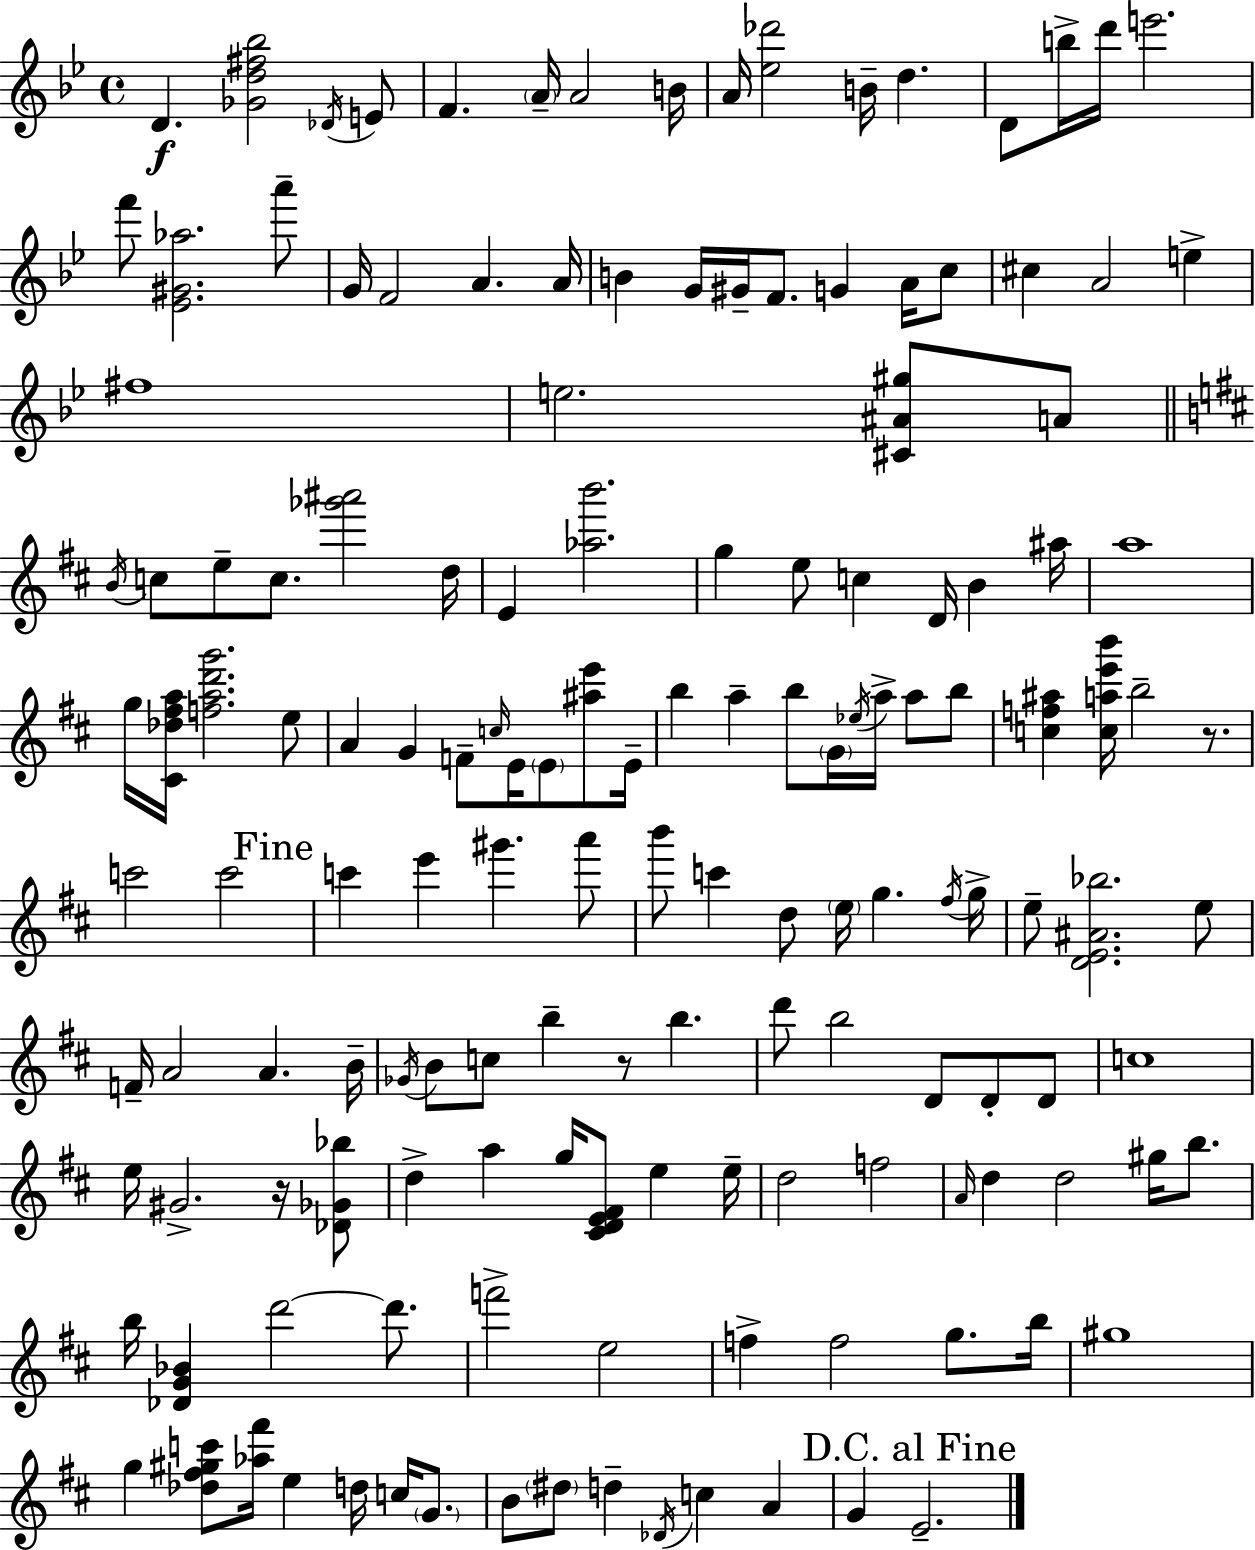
X:1
T:
M:C
L:1/8
K:Bb
!f!D3 [_Gd^fb]4 {/_D/2} =E | F3 !tenuto!A/2 A4 =B/2 | A/2 [e_d']4 !tenuto!=B/2 =d3 | D !accent!=b/2 d'/2 =e'6 |
f' [E^G_a]6 !tenuto!=a' | G/2 F4 A3 A/2 | =B2 G/2 !tenuto!^G/2 F3/2 =G2 A/2 c | ^c2 A4 !accent!=e2 |
^f8 | =e6 [^C^A^g] =A ||
K:D
{/B/2} =c !tenuto!e =c3/2 [_g'^a']4 d/2 | E2 [_ab']6 | g2 e =c2 D/2 B2 ^a/2 | a8 |
g/2 [C_dfa]/2 [=fa=d'g']6 e | A2 G2 !tenuto!=F {=c/2} E/2 E [^ae'] !tenuto!E/2 | b2 !tenuto!a2 b G/2 {/_e/2} !accent!a/2 a b | [=c=f^a]2 [=c=ae'b']/2 !tenuto!b4 z3/2 |
=c'4 =c'4 "^Fine"| =c'2 e'2 ^g'3 a' | b' =c'2 d e/2 g3 {/f/2} !accent!g/2 | !tenuto!e [DE^A_b]6 e |
!tenuto!=F/2 A4 A3 !tenuto!B/2 | {/_G/2} B =c !tenuto!b2 z b3 | d' b4 D .D D | =c8 |
e/2 !accent!^G6 z/2 [_D_G_b] | !accent!d2 a2 g/2 [CDEF] e2 !tenuto!e/2 | d4 =f4 | {A/2} d2 d4 ^g/2 b3/2 |
b/2 [_DG_B]2 =d'4- =d'3/2 | !accent!=f'4 e4 | !accent!=f2 =f4 g3/2 b/2 | ^g8 |
g2 [_df^g=c'] [_af']/2 e2 =d/2 =c/2 =G3/2 | B ^d !tenuto!=d2 {/_D/2} =c2 A2 | G2 !tenuto!E6 "^D.C. al Fine"|]